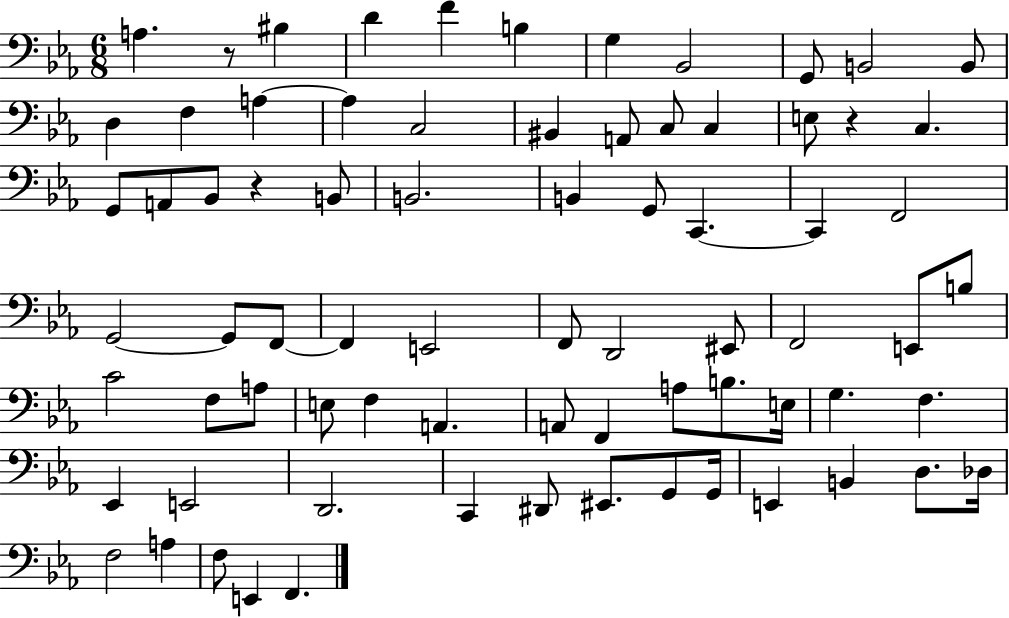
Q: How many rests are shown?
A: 3